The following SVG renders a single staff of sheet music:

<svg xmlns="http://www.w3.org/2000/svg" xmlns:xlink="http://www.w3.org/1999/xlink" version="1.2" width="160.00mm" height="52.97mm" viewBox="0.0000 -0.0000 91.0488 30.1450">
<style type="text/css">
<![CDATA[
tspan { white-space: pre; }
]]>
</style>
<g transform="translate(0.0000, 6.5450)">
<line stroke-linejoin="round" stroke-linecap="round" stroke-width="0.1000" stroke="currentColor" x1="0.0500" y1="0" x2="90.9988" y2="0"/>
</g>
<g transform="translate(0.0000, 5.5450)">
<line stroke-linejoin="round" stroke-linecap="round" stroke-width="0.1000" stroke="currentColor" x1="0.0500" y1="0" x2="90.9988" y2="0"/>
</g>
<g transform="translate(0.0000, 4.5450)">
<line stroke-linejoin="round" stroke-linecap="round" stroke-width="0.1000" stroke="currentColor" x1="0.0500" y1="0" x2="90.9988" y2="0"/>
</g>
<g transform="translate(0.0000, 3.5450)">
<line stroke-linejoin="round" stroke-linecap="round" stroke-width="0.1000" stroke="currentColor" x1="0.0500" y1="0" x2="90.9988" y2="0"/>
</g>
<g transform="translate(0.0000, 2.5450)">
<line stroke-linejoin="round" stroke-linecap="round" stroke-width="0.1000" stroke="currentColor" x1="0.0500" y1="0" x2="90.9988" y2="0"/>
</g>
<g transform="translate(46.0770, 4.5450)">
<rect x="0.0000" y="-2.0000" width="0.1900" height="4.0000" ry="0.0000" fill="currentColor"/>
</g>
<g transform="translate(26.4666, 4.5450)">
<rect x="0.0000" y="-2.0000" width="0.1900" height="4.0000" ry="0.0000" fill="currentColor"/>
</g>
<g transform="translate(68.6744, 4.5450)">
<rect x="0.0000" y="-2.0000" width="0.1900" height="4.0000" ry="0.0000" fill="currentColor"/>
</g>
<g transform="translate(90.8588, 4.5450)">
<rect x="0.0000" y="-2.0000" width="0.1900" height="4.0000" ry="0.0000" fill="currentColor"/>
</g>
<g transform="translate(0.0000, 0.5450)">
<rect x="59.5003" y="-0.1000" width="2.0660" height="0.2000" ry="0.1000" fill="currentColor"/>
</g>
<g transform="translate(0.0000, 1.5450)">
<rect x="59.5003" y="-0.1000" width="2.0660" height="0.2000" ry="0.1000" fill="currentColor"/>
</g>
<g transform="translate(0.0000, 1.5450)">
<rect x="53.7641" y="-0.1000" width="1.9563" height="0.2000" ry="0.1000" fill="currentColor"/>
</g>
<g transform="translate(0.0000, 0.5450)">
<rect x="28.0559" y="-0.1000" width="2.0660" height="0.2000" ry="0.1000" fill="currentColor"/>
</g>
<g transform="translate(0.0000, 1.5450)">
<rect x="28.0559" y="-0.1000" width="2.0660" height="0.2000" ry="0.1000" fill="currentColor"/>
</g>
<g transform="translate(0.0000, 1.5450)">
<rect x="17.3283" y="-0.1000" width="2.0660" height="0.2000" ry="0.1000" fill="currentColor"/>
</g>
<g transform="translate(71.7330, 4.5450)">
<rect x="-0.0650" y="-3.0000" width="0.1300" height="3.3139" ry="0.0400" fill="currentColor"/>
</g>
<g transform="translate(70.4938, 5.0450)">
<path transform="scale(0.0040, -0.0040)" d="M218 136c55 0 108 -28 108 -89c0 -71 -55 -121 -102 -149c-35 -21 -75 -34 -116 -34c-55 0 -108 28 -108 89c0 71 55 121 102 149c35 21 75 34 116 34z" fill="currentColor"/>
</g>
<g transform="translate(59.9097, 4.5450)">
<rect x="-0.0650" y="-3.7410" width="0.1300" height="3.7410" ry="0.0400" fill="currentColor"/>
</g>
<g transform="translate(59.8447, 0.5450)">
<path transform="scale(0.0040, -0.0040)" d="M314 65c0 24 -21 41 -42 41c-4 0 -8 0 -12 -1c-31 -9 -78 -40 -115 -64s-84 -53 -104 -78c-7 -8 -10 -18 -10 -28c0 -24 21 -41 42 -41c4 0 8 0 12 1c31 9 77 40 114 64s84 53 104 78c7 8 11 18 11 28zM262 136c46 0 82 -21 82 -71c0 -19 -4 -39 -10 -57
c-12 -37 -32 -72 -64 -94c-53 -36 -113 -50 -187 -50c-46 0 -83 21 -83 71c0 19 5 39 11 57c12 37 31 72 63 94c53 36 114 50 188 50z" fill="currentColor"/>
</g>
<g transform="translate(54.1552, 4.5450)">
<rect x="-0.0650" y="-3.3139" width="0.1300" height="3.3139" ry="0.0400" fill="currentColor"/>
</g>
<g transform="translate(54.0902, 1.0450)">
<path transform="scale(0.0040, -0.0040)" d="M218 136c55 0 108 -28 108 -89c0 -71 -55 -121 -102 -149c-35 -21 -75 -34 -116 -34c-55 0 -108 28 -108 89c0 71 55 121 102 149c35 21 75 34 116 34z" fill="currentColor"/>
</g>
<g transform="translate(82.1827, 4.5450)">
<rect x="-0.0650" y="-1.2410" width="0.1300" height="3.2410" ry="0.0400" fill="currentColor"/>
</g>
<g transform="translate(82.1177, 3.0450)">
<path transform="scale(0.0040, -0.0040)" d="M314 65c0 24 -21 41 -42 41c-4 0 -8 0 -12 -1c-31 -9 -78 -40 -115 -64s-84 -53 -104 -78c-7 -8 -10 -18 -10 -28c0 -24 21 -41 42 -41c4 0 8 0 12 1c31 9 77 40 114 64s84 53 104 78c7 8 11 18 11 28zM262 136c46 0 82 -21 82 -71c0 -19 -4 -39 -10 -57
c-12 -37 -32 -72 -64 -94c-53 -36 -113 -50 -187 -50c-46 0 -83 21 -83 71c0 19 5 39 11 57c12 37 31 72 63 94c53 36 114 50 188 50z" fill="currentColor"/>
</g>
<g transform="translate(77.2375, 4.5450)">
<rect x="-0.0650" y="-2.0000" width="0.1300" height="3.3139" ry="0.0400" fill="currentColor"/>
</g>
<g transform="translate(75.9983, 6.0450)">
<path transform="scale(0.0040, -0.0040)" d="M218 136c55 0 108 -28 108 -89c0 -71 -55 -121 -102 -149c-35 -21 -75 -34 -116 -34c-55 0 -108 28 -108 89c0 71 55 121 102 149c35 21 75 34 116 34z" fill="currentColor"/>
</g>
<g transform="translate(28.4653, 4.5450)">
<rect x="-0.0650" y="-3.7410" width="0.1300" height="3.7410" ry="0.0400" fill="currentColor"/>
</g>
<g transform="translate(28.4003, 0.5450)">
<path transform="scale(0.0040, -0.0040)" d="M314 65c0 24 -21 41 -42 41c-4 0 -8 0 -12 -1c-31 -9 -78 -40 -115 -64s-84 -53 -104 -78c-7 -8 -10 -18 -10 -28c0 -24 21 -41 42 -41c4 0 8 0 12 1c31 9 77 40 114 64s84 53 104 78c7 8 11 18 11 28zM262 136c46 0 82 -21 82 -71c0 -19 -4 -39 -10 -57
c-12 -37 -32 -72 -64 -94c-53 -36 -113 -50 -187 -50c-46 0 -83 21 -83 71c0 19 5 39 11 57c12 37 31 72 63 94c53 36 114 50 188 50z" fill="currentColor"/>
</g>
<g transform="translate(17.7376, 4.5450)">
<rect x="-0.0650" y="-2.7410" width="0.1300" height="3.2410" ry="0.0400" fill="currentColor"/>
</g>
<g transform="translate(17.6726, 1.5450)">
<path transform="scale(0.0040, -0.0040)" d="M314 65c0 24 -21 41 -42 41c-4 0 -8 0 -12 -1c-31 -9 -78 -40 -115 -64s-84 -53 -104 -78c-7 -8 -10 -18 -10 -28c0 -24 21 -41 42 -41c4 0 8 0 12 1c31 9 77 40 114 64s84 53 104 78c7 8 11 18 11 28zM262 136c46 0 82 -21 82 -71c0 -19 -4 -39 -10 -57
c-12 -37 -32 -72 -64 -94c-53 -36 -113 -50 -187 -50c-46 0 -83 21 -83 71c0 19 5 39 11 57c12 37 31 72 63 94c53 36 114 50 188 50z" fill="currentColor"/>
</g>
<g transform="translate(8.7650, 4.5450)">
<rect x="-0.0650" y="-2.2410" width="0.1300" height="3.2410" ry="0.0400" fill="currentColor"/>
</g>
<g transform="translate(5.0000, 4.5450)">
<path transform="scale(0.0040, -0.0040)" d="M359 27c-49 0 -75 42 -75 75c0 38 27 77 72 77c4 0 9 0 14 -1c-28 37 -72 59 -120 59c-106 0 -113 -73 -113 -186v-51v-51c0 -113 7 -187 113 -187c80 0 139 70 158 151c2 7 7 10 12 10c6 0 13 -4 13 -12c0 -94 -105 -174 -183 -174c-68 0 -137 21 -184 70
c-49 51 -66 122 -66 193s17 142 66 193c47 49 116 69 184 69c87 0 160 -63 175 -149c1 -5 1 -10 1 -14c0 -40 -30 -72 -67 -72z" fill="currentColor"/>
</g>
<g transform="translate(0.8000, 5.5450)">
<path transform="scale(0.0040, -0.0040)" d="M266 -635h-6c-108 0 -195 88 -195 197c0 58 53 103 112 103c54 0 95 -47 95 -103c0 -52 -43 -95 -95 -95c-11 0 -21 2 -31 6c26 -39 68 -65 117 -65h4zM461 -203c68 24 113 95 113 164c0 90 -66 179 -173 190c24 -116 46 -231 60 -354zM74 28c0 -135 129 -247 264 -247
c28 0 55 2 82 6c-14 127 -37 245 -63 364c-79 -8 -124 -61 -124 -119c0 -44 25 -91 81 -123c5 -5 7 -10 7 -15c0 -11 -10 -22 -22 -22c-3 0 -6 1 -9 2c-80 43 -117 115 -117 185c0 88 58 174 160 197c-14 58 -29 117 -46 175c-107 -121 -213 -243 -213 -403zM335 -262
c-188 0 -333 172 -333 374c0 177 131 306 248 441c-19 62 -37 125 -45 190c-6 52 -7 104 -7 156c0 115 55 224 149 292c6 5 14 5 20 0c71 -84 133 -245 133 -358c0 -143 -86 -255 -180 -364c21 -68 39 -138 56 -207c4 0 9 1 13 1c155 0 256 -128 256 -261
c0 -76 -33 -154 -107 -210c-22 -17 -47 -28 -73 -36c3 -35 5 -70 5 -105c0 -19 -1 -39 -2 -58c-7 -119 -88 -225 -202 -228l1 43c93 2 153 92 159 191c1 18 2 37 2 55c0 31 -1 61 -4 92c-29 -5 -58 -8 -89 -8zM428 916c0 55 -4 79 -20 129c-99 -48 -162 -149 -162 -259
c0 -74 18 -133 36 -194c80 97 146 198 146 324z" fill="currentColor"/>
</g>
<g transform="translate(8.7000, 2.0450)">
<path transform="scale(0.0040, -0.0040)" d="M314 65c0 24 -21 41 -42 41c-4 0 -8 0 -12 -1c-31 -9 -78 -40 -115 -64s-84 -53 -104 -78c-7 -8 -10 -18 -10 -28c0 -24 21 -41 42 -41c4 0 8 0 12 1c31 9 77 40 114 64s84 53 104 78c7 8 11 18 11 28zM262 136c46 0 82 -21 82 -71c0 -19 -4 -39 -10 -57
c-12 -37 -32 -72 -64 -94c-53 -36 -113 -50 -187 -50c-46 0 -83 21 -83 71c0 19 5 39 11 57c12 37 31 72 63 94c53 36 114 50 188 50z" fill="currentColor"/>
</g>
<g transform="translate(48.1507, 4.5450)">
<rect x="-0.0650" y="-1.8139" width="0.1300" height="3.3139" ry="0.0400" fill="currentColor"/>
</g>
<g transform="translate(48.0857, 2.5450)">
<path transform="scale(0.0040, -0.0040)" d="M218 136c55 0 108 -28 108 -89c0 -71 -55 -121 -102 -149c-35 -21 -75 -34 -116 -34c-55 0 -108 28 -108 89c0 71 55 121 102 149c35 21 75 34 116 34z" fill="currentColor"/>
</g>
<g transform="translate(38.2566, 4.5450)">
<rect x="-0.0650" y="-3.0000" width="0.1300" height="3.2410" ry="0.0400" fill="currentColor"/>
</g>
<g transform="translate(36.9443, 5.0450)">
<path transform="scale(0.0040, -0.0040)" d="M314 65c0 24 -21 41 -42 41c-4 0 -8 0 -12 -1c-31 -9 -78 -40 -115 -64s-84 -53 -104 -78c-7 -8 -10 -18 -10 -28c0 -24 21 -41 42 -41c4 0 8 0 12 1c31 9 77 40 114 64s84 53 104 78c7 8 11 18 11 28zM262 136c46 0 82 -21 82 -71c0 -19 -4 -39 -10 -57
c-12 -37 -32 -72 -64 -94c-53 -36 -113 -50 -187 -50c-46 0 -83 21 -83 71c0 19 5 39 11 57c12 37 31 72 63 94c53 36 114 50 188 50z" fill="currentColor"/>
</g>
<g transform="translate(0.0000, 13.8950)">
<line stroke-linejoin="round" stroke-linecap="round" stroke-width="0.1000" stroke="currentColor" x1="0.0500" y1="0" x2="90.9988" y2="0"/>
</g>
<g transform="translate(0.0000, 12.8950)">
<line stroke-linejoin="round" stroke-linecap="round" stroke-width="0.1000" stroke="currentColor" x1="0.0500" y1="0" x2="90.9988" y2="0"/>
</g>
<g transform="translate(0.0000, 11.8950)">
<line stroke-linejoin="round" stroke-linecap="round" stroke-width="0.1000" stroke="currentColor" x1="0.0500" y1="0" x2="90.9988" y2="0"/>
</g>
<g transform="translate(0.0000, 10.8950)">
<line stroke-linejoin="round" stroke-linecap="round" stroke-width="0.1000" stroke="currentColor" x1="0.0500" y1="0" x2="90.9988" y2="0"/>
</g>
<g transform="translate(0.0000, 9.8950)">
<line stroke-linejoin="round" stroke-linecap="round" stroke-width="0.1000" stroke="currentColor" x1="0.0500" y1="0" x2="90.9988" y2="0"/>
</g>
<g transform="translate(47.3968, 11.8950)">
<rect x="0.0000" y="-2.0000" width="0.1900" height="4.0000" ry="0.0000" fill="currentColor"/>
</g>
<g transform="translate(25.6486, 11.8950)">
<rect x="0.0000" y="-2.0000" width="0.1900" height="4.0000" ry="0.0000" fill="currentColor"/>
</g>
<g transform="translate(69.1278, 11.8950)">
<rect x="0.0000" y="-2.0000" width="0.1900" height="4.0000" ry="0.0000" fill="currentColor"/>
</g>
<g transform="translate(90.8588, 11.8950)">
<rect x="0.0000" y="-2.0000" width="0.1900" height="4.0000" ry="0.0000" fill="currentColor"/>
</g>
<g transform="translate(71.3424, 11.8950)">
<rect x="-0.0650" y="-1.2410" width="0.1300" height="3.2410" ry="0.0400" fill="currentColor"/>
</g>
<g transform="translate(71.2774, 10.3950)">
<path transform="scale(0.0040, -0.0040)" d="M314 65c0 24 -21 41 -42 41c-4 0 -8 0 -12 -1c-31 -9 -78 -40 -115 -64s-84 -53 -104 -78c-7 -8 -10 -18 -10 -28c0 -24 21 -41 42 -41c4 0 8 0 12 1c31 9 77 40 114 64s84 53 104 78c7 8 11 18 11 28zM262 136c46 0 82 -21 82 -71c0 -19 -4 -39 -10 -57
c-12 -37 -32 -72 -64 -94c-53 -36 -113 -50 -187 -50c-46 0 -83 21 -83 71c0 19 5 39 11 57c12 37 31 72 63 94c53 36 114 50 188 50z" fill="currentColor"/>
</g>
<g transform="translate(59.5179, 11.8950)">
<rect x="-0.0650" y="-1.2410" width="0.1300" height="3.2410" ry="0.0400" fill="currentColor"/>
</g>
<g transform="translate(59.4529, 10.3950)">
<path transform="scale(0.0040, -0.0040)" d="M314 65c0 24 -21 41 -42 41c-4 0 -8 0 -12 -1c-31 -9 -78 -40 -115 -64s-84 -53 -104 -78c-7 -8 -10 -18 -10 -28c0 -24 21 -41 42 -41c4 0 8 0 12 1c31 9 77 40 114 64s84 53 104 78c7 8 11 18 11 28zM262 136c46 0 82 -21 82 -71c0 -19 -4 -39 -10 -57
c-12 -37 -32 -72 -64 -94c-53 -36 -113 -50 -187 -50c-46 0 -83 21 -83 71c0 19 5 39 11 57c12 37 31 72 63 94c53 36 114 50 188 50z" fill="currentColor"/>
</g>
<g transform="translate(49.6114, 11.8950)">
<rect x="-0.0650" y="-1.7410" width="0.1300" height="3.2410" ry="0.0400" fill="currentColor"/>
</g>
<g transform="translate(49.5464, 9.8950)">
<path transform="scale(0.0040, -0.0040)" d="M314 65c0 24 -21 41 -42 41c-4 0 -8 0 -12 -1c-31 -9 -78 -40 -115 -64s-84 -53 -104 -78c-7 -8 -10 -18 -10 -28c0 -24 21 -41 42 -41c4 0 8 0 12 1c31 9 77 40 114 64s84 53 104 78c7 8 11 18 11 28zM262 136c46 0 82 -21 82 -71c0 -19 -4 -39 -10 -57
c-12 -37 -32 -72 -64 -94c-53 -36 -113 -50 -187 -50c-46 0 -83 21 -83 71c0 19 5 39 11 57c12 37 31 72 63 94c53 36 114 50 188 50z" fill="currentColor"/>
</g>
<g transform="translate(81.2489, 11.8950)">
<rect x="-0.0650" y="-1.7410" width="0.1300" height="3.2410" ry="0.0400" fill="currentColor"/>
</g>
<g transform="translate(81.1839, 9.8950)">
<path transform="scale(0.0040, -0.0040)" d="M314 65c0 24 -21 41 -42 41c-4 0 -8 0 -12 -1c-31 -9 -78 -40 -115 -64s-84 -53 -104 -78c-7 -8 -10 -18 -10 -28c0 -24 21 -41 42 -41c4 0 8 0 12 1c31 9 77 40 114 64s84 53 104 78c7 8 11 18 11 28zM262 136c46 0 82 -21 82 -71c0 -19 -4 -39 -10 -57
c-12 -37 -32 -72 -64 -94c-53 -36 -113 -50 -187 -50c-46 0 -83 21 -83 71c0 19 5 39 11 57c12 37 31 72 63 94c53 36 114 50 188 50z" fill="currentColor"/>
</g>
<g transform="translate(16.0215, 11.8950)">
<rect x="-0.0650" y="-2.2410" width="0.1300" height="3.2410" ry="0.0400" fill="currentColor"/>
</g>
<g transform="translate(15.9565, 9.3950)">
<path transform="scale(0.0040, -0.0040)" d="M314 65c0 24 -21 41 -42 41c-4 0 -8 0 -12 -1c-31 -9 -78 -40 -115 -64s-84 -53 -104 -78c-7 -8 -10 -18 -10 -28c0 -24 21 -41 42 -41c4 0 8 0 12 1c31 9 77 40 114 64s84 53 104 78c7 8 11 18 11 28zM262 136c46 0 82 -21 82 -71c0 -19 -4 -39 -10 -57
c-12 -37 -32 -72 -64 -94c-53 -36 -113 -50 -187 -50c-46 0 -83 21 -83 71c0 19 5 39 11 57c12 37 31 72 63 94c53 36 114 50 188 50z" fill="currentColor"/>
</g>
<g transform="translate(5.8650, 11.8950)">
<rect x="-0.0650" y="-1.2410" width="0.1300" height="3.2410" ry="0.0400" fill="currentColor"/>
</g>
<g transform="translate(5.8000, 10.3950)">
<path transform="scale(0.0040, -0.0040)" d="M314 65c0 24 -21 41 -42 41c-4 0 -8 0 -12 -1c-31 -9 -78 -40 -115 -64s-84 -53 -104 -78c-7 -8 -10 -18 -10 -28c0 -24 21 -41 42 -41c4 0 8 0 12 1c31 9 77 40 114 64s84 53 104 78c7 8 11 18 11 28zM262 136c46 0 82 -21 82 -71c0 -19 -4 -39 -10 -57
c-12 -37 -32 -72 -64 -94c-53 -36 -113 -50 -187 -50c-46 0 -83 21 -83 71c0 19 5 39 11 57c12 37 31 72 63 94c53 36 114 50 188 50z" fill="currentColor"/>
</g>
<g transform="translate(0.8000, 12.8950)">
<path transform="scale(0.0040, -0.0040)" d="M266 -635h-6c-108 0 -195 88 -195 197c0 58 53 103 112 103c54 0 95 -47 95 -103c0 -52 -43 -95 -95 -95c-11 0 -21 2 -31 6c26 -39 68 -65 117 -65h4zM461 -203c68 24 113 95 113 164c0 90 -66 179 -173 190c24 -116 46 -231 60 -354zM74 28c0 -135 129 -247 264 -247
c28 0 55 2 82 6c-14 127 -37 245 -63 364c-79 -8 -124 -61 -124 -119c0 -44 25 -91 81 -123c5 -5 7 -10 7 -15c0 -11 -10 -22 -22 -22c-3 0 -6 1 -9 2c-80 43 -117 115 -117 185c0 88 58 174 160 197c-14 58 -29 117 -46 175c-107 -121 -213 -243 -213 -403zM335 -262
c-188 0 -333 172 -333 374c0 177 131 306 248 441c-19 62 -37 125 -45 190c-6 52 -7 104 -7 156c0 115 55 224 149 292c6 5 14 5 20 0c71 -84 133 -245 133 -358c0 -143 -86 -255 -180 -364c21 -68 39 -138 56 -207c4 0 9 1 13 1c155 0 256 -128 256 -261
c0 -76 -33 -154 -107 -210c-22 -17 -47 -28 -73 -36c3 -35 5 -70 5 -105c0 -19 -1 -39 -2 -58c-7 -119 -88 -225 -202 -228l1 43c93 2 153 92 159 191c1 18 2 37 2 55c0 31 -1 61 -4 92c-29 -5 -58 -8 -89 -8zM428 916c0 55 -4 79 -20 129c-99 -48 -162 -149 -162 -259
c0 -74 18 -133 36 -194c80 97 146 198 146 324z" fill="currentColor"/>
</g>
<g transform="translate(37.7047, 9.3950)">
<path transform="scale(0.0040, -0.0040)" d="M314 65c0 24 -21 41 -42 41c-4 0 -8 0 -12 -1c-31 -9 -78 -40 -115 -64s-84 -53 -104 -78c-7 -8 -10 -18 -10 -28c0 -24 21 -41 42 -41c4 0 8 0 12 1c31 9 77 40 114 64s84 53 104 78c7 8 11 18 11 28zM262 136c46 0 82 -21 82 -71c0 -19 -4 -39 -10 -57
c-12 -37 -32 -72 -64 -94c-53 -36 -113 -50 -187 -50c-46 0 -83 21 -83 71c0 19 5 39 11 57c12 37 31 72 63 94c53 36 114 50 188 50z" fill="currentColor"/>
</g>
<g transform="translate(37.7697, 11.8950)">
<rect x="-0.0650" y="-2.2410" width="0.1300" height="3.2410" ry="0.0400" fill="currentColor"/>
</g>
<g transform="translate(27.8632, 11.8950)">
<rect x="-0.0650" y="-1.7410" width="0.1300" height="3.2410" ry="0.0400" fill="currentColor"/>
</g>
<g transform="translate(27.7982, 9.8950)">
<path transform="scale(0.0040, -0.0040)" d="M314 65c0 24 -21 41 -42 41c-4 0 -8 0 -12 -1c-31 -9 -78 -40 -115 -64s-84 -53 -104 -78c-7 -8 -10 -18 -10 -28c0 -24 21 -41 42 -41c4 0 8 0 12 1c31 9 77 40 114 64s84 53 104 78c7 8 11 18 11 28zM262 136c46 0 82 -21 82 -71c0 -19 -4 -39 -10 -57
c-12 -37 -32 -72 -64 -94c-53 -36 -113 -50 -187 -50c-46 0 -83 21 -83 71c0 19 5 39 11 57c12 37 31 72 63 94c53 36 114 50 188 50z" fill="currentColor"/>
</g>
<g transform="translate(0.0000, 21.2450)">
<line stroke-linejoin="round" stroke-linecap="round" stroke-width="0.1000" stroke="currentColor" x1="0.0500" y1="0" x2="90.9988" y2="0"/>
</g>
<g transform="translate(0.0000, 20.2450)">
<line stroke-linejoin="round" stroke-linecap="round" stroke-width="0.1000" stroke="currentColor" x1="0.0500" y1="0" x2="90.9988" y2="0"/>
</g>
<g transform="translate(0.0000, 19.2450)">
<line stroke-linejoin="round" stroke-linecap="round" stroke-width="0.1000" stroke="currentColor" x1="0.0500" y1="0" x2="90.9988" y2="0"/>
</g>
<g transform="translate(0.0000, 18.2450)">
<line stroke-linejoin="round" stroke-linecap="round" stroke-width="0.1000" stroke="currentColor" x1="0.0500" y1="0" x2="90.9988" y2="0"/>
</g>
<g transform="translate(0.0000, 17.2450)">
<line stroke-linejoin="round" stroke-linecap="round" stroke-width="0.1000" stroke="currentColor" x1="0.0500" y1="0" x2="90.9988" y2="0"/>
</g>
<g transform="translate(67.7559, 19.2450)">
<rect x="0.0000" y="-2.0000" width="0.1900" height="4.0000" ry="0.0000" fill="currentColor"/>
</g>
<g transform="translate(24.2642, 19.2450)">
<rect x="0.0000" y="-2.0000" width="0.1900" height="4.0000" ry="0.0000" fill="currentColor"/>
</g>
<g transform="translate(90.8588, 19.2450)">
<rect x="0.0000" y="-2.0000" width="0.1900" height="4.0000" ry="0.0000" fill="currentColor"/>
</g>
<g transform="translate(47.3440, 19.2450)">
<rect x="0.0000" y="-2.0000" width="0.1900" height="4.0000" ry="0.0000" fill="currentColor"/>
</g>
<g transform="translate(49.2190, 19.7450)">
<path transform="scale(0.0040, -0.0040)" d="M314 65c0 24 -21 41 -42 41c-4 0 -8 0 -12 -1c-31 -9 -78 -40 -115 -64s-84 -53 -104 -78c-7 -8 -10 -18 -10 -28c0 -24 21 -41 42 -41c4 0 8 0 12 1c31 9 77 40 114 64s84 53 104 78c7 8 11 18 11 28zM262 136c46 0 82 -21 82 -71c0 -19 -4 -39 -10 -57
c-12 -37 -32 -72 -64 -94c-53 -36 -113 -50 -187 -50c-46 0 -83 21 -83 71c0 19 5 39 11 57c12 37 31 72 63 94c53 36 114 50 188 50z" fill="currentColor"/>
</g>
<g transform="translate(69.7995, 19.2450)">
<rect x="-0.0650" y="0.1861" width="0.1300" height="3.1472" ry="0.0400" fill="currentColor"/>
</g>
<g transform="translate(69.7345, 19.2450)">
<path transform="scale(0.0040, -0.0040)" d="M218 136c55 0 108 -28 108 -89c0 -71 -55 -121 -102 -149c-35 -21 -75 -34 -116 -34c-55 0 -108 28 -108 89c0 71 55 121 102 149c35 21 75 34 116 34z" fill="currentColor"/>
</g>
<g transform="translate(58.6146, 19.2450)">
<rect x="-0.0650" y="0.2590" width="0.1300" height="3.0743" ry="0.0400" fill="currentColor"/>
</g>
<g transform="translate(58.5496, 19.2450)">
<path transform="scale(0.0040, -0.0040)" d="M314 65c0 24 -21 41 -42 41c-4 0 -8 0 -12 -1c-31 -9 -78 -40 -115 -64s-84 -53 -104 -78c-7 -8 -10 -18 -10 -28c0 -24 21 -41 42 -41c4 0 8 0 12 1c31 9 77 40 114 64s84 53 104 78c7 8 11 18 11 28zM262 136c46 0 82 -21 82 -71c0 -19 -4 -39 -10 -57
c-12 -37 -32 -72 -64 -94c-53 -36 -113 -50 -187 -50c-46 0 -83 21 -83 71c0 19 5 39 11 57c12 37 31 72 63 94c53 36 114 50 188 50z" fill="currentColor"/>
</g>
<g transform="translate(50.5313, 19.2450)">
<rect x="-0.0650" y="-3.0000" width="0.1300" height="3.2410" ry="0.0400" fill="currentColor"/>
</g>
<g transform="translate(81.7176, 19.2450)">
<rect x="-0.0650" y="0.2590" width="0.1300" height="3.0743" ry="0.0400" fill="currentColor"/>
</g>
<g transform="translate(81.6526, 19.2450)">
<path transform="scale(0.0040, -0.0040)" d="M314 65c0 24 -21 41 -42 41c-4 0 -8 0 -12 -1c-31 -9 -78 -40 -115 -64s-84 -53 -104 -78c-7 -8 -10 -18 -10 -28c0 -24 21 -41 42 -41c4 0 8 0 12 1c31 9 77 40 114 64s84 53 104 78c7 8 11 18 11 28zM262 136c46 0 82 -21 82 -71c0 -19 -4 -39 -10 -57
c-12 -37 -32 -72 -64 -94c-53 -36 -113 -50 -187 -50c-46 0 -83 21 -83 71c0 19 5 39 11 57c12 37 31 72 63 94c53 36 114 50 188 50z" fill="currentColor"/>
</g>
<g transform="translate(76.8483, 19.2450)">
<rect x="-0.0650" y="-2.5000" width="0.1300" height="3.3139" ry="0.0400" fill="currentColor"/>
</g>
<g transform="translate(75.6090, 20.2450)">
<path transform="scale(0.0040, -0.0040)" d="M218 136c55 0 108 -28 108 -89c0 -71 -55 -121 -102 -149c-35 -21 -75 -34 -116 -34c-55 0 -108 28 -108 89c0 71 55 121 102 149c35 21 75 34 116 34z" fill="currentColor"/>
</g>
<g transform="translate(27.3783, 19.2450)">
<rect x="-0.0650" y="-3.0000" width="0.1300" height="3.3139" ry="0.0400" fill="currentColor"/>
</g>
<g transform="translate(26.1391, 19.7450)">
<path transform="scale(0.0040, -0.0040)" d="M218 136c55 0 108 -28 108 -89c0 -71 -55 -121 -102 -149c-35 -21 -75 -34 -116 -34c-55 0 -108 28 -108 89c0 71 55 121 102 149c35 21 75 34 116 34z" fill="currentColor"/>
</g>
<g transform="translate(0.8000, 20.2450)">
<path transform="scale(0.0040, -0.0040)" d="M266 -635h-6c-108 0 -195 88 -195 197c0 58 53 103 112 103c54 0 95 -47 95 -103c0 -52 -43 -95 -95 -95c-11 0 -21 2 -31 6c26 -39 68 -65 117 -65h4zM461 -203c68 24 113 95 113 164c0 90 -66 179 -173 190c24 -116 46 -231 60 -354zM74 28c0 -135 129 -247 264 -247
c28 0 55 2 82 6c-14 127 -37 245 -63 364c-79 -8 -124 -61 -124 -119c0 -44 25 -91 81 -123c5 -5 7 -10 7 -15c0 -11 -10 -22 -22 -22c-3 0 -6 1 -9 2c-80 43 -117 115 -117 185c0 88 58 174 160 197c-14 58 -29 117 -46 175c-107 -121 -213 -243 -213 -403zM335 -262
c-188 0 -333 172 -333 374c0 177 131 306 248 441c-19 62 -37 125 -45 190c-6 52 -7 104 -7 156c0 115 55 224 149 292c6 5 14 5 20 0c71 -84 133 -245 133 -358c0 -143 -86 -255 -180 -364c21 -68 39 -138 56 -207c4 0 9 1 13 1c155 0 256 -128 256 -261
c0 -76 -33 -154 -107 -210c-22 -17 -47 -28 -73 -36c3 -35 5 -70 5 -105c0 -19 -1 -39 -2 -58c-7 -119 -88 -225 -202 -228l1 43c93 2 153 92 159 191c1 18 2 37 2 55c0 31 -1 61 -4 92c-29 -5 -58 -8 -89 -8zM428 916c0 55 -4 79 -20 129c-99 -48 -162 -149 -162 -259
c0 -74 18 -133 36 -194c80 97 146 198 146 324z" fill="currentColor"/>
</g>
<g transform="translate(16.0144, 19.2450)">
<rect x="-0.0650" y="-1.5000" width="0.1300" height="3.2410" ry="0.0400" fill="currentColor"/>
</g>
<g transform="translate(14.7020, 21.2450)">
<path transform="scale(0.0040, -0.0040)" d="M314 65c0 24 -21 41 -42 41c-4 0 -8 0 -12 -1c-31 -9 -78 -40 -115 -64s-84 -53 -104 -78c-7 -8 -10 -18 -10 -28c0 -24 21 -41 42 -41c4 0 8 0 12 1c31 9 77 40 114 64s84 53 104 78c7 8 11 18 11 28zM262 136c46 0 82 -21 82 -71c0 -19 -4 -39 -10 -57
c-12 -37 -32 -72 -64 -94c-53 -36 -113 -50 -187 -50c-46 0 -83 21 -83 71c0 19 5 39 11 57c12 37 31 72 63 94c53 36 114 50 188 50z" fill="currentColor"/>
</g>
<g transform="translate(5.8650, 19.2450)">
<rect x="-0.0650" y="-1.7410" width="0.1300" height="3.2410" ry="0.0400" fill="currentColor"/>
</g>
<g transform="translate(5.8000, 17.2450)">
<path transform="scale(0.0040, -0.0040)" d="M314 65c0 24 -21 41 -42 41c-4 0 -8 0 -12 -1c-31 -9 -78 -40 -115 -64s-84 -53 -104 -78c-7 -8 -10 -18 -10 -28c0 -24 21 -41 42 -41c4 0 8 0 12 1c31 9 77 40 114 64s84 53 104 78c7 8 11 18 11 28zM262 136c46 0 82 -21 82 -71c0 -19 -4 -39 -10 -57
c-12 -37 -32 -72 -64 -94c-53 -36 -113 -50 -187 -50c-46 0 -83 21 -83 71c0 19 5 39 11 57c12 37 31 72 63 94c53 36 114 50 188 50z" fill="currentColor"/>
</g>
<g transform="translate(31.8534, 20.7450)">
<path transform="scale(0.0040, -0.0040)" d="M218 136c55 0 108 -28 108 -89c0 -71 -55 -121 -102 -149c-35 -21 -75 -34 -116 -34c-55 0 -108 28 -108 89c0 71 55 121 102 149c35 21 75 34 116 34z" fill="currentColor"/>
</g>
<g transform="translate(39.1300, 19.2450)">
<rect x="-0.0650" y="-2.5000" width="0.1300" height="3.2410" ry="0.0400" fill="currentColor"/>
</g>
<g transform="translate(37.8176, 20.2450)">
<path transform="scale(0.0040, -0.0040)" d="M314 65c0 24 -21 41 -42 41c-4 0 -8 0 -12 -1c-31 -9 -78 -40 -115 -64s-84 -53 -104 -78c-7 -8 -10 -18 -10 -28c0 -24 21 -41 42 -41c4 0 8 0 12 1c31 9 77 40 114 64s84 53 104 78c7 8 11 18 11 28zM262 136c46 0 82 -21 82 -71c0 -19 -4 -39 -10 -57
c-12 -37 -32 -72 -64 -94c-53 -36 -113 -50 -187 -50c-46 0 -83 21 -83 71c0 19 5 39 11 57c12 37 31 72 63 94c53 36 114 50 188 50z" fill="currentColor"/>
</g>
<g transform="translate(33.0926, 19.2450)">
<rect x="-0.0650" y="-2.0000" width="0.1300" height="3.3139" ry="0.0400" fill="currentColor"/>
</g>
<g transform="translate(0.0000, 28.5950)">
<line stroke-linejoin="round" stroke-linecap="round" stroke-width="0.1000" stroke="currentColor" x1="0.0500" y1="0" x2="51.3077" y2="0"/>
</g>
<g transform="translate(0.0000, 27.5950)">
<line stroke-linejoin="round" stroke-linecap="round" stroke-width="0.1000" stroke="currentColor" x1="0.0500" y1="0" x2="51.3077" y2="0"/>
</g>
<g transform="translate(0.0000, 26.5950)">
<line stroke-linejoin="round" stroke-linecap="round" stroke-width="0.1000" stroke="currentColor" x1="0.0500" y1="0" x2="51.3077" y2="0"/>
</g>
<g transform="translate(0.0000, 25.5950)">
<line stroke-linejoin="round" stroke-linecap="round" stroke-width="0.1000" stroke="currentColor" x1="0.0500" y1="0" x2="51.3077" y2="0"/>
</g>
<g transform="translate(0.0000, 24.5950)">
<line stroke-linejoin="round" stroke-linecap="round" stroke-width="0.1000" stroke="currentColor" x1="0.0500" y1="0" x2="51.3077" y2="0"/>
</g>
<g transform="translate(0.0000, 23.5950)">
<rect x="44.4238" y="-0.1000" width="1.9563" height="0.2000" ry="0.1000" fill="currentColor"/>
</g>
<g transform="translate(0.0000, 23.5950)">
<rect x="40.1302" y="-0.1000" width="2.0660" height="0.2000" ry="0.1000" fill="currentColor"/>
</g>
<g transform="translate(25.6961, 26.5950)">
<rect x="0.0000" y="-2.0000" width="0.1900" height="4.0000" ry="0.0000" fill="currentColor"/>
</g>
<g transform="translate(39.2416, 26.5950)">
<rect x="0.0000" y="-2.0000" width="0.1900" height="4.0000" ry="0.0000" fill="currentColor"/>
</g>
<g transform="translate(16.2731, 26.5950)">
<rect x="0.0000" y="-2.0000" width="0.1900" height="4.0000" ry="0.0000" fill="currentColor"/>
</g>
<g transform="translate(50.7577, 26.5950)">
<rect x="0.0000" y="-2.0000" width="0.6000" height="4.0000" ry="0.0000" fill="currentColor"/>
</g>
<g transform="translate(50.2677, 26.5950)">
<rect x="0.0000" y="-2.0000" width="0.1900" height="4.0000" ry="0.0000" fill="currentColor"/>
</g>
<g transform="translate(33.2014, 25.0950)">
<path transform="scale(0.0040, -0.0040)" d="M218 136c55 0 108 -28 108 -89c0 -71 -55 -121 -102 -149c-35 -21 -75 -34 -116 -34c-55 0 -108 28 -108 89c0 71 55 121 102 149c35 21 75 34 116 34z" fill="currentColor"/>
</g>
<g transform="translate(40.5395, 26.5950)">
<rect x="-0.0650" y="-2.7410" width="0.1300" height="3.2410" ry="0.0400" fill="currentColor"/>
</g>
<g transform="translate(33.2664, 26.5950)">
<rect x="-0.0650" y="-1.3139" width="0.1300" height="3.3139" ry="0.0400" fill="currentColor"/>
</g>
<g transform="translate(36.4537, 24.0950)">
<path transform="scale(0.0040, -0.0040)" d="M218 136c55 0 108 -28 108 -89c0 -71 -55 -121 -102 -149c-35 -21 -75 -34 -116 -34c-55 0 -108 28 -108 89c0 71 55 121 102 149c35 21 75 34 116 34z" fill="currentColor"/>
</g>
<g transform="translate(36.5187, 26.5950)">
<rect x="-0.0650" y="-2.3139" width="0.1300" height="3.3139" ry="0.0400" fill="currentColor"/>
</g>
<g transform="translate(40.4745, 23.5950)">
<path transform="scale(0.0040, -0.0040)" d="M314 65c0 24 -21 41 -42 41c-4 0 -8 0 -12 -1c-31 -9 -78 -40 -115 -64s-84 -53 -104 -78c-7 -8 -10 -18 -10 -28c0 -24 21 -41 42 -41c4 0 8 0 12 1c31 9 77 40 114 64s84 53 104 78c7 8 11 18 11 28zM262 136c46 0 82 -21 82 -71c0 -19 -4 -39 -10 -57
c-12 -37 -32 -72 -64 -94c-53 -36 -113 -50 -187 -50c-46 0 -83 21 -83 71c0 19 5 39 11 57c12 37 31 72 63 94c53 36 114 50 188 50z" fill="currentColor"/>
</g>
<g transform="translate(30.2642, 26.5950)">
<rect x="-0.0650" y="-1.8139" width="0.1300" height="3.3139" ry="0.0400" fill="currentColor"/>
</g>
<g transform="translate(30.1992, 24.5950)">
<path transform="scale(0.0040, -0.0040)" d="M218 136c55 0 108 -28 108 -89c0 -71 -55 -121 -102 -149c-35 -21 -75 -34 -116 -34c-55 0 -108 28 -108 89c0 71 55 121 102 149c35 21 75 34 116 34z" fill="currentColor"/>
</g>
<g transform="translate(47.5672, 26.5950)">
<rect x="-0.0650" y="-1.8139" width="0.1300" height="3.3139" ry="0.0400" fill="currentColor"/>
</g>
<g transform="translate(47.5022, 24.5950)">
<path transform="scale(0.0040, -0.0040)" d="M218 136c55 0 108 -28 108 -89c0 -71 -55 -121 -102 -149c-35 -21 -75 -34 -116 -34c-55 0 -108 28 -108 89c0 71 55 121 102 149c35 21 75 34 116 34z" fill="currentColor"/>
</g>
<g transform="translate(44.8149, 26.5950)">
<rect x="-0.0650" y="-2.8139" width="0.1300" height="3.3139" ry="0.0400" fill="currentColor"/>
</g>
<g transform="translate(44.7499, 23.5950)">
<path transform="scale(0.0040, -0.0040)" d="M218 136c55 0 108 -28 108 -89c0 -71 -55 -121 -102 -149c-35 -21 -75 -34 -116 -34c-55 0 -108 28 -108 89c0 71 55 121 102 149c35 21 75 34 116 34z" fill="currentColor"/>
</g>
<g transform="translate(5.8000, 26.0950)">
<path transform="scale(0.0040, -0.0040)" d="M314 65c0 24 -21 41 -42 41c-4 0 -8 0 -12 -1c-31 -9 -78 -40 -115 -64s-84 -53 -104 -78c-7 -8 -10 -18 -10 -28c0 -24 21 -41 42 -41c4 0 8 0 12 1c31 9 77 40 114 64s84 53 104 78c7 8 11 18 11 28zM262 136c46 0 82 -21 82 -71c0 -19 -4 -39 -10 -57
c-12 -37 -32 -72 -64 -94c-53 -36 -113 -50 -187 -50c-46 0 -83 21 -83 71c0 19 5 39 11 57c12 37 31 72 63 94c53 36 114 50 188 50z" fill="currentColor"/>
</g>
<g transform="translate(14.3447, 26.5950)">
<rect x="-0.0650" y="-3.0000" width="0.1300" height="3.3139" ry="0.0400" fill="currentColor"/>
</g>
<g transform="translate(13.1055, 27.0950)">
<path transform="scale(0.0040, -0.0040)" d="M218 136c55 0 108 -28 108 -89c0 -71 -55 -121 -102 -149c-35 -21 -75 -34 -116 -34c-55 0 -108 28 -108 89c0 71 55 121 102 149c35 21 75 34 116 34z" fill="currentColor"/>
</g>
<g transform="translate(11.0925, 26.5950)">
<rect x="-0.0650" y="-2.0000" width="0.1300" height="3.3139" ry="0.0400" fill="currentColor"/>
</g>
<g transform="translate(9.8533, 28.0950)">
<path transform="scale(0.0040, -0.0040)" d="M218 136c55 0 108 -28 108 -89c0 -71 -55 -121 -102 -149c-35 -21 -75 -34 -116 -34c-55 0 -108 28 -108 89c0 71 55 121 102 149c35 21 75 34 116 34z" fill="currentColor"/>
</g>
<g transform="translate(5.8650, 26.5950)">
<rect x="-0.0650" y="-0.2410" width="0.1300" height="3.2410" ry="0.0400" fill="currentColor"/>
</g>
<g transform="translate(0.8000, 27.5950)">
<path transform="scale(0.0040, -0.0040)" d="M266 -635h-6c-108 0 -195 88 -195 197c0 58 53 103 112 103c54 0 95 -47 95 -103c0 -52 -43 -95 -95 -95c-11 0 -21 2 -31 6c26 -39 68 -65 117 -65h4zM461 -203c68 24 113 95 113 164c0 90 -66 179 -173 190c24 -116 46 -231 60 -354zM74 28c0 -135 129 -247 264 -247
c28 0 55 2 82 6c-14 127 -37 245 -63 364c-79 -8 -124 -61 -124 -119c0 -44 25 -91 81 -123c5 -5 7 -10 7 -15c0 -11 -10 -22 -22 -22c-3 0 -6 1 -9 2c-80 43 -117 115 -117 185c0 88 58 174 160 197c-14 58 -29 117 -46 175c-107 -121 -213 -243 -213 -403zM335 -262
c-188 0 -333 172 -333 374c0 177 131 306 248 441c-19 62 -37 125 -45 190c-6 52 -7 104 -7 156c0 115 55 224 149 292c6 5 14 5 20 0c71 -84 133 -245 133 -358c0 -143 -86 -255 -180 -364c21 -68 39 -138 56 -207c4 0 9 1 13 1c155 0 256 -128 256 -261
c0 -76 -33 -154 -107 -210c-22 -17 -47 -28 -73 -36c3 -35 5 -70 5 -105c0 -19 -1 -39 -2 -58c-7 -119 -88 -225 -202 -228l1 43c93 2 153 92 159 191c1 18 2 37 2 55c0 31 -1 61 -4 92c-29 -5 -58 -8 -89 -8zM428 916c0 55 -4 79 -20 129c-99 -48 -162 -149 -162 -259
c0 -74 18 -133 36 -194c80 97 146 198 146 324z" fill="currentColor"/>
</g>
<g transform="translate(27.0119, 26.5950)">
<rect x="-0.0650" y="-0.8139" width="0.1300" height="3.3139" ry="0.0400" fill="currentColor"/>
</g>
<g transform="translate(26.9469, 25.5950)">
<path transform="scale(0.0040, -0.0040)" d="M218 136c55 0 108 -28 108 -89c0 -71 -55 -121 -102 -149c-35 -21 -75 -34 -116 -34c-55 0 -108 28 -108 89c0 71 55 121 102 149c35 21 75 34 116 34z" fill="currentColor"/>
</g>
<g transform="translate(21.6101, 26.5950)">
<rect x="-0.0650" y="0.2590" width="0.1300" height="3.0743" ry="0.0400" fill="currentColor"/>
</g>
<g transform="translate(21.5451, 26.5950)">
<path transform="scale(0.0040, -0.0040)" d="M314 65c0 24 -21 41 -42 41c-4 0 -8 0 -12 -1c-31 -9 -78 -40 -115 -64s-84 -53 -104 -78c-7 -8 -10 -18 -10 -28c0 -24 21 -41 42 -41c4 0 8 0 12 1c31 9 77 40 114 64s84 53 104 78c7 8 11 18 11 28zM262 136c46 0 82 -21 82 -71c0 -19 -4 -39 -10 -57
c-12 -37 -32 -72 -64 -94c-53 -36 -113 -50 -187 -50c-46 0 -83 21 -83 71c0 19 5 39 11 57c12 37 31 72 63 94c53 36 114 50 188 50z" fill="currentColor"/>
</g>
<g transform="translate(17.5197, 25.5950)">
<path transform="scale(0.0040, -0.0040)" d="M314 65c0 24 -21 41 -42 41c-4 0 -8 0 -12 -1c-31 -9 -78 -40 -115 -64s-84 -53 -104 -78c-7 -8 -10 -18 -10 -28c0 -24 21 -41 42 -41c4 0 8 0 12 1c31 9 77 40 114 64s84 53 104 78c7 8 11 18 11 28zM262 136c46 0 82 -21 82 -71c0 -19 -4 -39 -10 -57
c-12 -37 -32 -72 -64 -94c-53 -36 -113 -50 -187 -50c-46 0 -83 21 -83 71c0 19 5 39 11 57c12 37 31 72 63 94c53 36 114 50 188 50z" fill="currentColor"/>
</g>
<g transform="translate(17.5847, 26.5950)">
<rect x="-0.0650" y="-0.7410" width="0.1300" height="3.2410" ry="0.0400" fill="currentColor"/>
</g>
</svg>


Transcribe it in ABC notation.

X:1
T:
M:C
L:1/8
K:C
g4 a4 | c'4 A4 | f2 b2 c'4 | A2 F2 e4 |
e4 g4 | f4 g4 | f4 e4 | e4 f4 |
f4 E4 | A2 F2 G4 | A4 B4 | B2 G2 B4 |
c4 F2 A2 | d4 B4 | d2 f2 e2 g2 | a4 a2 f2 |]